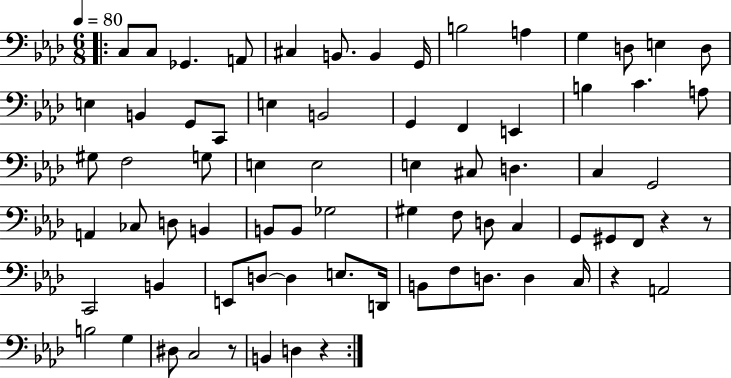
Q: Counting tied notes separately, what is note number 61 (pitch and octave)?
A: D3